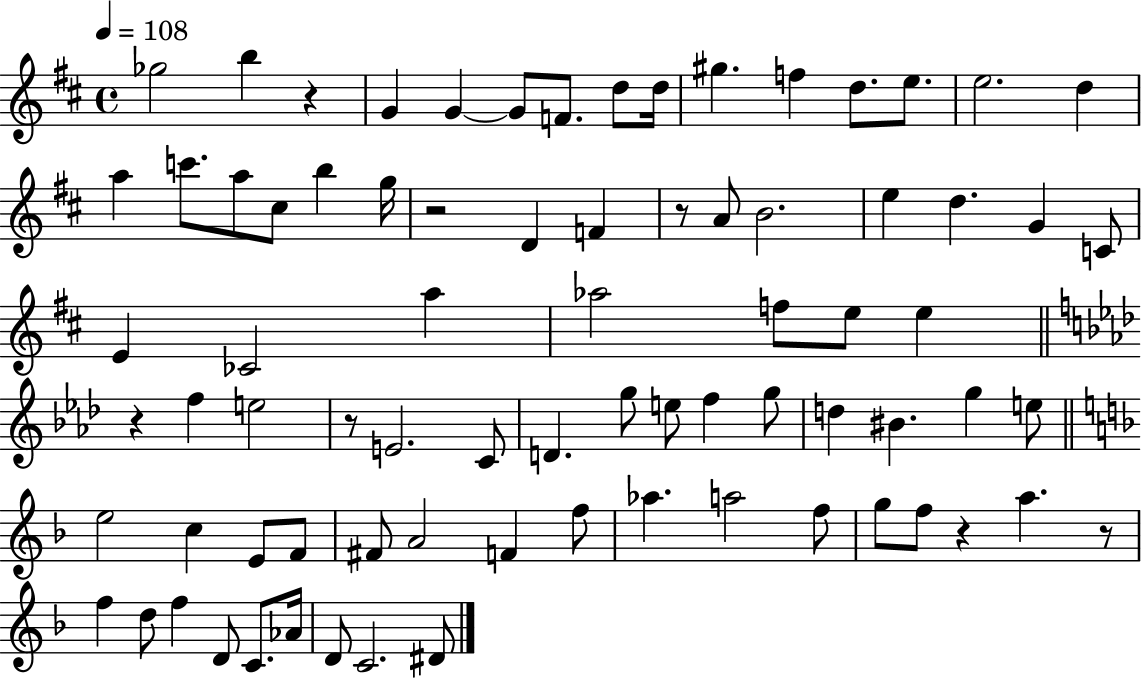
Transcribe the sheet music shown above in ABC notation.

X:1
T:
M:C
L:1/8
Q:1/4=108
K:D
_g4 b2 z2 | G2 G2- G =F3/2 d d/2 | ^g3 =f2 d3/2 e3/2 | e6 d2 |
a2 =c'3/2 a ^c b2 g/2 | z4 D2 =F2 | z A B6 | e2 d3 G2 =C |
E2 _C4 a2 | _a4 =f e e2 ||
K:Ab
z2 f2 =e4 | z =E6 C | =D3 g =e f2 g | =d2 ^B3 g2 =e ||
K:Dm
e4 c2 E F | ^F A4 =F2 =f | _a3 =a4 f | g f z2 a3 z |
f2 d f2 D C3/2 _A/2 | D C6 ^D |]